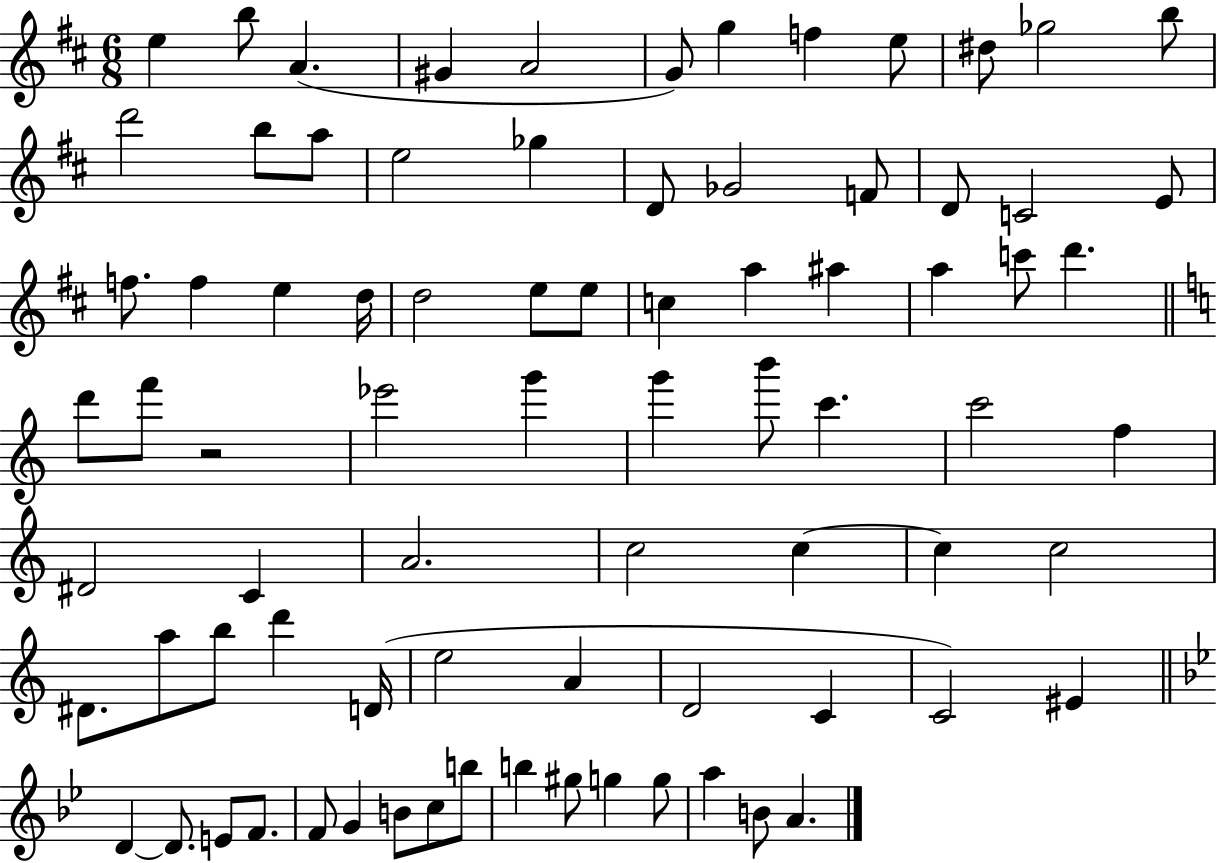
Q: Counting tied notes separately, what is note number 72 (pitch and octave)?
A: B5